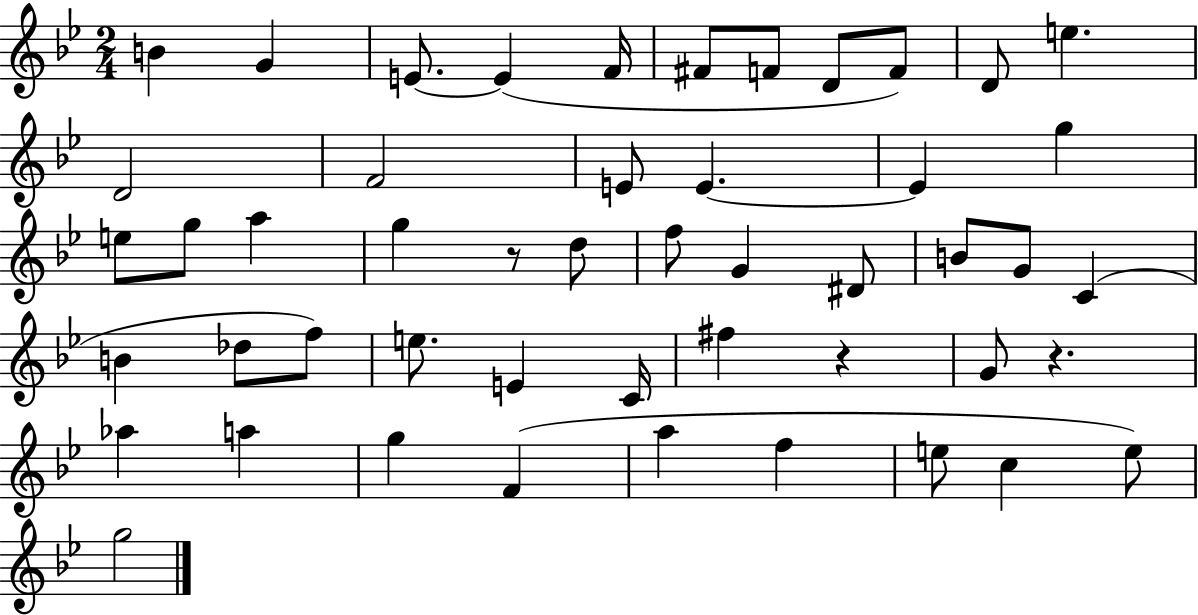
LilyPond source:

{
  \clef treble
  \numericTimeSignature
  \time 2/4
  \key bes \major
  b'4 g'4 | e'8.~ e'4( f'16 | fis'8 f'8 d'8 f'8) | d'8 e''4. | \break d'2 | f'2 | e'8 e'4.~ | e'4 g''4 | \break e''8 g''8 a''4 | g''4 r8 d''8 | f''8 g'4 dis'8 | b'8 g'8 c'4( | \break b'4 des''8 f''8) | e''8. e'4 c'16 | fis''4 r4 | g'8 r4. | \break aes''4 a''4 | g''4 f'4( | a''4 f''4 | e''8 c''4 e''8) | \break g''2 | \bar "|."
}